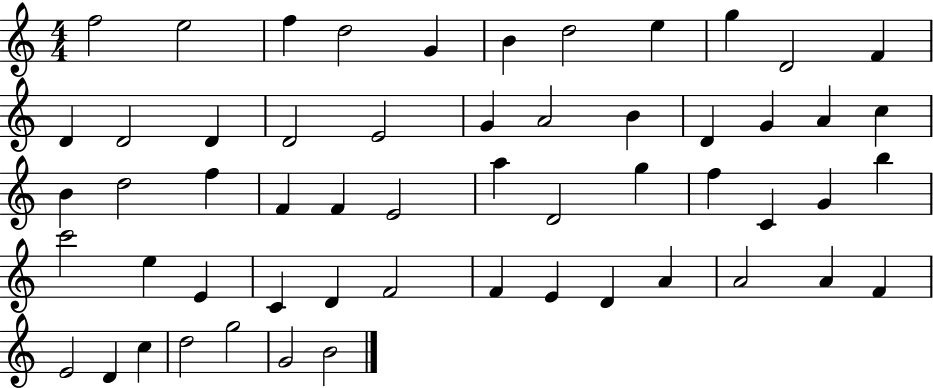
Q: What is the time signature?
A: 4/4